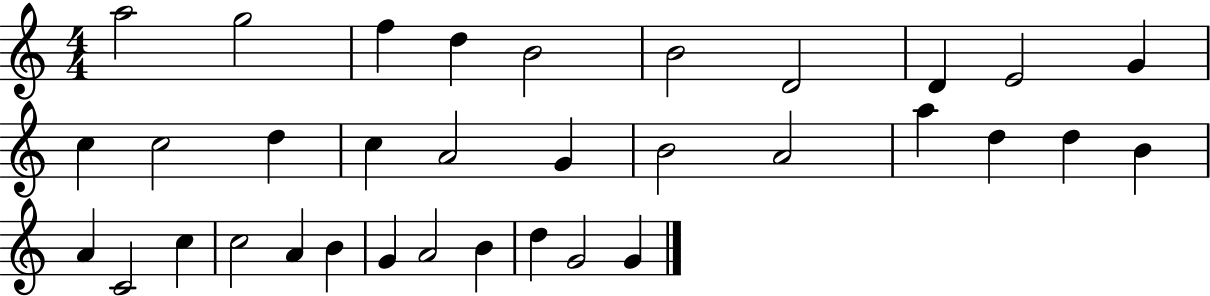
A5/h G5/h F5/q D5/q B4/h B4/h D4/h D4/q E4/h G4/q C5/q C5/h D5/q C5/q A4/h G4/q B4/h A4/h A5/q D5/q D5/q B4/q A4/q C4/h C5/q C5/h A4/q B4/q G4/q A4/h B4/q D5/q G4/h G4/q